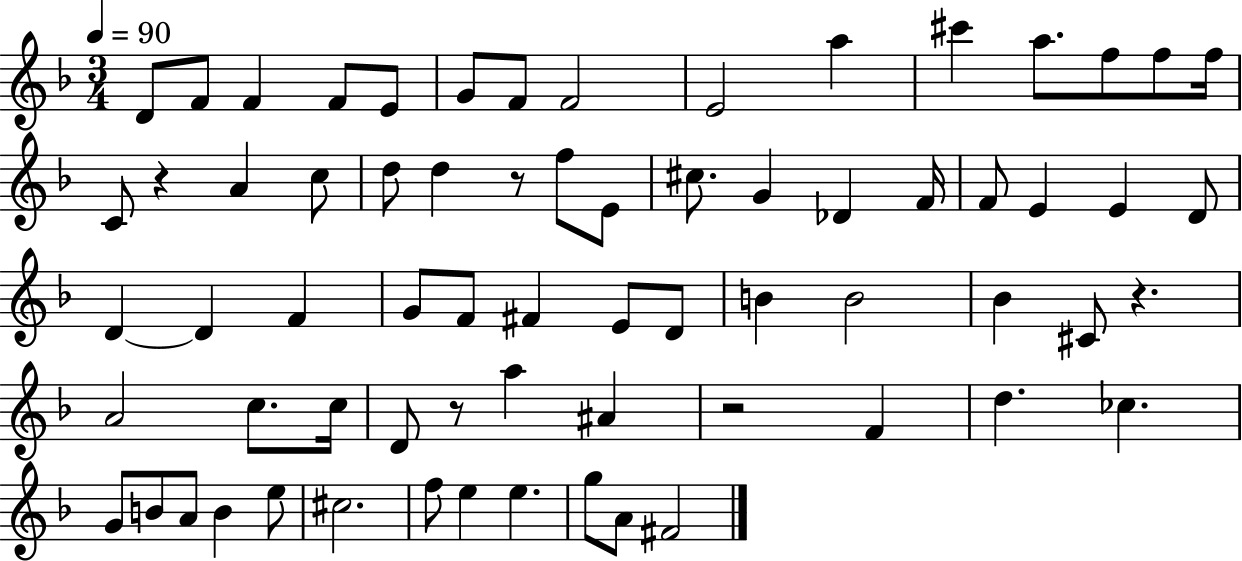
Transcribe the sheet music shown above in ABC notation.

X:1
T:
M:3/4
L:1/8
Q:1/4=90
K:F
D F F2 F E | G F F4 | E4 a2 | ^c'2 a3/2 f f f/2 |
C z2 A2 c | d d2 z f E | ^c3/2 G2 _D2 F/2 | F E2 E2 D |
D2- D2 F2 | G F ^F2 E D | =B2 =B4 | B2 ^C z3 |
A4 c3/2 c/2 | D z a2 ^A2 | z4 F2 | d3 _c3 |
G =B A =B2 e | ^c6 | f e2 e3 | g A ^F4 |]